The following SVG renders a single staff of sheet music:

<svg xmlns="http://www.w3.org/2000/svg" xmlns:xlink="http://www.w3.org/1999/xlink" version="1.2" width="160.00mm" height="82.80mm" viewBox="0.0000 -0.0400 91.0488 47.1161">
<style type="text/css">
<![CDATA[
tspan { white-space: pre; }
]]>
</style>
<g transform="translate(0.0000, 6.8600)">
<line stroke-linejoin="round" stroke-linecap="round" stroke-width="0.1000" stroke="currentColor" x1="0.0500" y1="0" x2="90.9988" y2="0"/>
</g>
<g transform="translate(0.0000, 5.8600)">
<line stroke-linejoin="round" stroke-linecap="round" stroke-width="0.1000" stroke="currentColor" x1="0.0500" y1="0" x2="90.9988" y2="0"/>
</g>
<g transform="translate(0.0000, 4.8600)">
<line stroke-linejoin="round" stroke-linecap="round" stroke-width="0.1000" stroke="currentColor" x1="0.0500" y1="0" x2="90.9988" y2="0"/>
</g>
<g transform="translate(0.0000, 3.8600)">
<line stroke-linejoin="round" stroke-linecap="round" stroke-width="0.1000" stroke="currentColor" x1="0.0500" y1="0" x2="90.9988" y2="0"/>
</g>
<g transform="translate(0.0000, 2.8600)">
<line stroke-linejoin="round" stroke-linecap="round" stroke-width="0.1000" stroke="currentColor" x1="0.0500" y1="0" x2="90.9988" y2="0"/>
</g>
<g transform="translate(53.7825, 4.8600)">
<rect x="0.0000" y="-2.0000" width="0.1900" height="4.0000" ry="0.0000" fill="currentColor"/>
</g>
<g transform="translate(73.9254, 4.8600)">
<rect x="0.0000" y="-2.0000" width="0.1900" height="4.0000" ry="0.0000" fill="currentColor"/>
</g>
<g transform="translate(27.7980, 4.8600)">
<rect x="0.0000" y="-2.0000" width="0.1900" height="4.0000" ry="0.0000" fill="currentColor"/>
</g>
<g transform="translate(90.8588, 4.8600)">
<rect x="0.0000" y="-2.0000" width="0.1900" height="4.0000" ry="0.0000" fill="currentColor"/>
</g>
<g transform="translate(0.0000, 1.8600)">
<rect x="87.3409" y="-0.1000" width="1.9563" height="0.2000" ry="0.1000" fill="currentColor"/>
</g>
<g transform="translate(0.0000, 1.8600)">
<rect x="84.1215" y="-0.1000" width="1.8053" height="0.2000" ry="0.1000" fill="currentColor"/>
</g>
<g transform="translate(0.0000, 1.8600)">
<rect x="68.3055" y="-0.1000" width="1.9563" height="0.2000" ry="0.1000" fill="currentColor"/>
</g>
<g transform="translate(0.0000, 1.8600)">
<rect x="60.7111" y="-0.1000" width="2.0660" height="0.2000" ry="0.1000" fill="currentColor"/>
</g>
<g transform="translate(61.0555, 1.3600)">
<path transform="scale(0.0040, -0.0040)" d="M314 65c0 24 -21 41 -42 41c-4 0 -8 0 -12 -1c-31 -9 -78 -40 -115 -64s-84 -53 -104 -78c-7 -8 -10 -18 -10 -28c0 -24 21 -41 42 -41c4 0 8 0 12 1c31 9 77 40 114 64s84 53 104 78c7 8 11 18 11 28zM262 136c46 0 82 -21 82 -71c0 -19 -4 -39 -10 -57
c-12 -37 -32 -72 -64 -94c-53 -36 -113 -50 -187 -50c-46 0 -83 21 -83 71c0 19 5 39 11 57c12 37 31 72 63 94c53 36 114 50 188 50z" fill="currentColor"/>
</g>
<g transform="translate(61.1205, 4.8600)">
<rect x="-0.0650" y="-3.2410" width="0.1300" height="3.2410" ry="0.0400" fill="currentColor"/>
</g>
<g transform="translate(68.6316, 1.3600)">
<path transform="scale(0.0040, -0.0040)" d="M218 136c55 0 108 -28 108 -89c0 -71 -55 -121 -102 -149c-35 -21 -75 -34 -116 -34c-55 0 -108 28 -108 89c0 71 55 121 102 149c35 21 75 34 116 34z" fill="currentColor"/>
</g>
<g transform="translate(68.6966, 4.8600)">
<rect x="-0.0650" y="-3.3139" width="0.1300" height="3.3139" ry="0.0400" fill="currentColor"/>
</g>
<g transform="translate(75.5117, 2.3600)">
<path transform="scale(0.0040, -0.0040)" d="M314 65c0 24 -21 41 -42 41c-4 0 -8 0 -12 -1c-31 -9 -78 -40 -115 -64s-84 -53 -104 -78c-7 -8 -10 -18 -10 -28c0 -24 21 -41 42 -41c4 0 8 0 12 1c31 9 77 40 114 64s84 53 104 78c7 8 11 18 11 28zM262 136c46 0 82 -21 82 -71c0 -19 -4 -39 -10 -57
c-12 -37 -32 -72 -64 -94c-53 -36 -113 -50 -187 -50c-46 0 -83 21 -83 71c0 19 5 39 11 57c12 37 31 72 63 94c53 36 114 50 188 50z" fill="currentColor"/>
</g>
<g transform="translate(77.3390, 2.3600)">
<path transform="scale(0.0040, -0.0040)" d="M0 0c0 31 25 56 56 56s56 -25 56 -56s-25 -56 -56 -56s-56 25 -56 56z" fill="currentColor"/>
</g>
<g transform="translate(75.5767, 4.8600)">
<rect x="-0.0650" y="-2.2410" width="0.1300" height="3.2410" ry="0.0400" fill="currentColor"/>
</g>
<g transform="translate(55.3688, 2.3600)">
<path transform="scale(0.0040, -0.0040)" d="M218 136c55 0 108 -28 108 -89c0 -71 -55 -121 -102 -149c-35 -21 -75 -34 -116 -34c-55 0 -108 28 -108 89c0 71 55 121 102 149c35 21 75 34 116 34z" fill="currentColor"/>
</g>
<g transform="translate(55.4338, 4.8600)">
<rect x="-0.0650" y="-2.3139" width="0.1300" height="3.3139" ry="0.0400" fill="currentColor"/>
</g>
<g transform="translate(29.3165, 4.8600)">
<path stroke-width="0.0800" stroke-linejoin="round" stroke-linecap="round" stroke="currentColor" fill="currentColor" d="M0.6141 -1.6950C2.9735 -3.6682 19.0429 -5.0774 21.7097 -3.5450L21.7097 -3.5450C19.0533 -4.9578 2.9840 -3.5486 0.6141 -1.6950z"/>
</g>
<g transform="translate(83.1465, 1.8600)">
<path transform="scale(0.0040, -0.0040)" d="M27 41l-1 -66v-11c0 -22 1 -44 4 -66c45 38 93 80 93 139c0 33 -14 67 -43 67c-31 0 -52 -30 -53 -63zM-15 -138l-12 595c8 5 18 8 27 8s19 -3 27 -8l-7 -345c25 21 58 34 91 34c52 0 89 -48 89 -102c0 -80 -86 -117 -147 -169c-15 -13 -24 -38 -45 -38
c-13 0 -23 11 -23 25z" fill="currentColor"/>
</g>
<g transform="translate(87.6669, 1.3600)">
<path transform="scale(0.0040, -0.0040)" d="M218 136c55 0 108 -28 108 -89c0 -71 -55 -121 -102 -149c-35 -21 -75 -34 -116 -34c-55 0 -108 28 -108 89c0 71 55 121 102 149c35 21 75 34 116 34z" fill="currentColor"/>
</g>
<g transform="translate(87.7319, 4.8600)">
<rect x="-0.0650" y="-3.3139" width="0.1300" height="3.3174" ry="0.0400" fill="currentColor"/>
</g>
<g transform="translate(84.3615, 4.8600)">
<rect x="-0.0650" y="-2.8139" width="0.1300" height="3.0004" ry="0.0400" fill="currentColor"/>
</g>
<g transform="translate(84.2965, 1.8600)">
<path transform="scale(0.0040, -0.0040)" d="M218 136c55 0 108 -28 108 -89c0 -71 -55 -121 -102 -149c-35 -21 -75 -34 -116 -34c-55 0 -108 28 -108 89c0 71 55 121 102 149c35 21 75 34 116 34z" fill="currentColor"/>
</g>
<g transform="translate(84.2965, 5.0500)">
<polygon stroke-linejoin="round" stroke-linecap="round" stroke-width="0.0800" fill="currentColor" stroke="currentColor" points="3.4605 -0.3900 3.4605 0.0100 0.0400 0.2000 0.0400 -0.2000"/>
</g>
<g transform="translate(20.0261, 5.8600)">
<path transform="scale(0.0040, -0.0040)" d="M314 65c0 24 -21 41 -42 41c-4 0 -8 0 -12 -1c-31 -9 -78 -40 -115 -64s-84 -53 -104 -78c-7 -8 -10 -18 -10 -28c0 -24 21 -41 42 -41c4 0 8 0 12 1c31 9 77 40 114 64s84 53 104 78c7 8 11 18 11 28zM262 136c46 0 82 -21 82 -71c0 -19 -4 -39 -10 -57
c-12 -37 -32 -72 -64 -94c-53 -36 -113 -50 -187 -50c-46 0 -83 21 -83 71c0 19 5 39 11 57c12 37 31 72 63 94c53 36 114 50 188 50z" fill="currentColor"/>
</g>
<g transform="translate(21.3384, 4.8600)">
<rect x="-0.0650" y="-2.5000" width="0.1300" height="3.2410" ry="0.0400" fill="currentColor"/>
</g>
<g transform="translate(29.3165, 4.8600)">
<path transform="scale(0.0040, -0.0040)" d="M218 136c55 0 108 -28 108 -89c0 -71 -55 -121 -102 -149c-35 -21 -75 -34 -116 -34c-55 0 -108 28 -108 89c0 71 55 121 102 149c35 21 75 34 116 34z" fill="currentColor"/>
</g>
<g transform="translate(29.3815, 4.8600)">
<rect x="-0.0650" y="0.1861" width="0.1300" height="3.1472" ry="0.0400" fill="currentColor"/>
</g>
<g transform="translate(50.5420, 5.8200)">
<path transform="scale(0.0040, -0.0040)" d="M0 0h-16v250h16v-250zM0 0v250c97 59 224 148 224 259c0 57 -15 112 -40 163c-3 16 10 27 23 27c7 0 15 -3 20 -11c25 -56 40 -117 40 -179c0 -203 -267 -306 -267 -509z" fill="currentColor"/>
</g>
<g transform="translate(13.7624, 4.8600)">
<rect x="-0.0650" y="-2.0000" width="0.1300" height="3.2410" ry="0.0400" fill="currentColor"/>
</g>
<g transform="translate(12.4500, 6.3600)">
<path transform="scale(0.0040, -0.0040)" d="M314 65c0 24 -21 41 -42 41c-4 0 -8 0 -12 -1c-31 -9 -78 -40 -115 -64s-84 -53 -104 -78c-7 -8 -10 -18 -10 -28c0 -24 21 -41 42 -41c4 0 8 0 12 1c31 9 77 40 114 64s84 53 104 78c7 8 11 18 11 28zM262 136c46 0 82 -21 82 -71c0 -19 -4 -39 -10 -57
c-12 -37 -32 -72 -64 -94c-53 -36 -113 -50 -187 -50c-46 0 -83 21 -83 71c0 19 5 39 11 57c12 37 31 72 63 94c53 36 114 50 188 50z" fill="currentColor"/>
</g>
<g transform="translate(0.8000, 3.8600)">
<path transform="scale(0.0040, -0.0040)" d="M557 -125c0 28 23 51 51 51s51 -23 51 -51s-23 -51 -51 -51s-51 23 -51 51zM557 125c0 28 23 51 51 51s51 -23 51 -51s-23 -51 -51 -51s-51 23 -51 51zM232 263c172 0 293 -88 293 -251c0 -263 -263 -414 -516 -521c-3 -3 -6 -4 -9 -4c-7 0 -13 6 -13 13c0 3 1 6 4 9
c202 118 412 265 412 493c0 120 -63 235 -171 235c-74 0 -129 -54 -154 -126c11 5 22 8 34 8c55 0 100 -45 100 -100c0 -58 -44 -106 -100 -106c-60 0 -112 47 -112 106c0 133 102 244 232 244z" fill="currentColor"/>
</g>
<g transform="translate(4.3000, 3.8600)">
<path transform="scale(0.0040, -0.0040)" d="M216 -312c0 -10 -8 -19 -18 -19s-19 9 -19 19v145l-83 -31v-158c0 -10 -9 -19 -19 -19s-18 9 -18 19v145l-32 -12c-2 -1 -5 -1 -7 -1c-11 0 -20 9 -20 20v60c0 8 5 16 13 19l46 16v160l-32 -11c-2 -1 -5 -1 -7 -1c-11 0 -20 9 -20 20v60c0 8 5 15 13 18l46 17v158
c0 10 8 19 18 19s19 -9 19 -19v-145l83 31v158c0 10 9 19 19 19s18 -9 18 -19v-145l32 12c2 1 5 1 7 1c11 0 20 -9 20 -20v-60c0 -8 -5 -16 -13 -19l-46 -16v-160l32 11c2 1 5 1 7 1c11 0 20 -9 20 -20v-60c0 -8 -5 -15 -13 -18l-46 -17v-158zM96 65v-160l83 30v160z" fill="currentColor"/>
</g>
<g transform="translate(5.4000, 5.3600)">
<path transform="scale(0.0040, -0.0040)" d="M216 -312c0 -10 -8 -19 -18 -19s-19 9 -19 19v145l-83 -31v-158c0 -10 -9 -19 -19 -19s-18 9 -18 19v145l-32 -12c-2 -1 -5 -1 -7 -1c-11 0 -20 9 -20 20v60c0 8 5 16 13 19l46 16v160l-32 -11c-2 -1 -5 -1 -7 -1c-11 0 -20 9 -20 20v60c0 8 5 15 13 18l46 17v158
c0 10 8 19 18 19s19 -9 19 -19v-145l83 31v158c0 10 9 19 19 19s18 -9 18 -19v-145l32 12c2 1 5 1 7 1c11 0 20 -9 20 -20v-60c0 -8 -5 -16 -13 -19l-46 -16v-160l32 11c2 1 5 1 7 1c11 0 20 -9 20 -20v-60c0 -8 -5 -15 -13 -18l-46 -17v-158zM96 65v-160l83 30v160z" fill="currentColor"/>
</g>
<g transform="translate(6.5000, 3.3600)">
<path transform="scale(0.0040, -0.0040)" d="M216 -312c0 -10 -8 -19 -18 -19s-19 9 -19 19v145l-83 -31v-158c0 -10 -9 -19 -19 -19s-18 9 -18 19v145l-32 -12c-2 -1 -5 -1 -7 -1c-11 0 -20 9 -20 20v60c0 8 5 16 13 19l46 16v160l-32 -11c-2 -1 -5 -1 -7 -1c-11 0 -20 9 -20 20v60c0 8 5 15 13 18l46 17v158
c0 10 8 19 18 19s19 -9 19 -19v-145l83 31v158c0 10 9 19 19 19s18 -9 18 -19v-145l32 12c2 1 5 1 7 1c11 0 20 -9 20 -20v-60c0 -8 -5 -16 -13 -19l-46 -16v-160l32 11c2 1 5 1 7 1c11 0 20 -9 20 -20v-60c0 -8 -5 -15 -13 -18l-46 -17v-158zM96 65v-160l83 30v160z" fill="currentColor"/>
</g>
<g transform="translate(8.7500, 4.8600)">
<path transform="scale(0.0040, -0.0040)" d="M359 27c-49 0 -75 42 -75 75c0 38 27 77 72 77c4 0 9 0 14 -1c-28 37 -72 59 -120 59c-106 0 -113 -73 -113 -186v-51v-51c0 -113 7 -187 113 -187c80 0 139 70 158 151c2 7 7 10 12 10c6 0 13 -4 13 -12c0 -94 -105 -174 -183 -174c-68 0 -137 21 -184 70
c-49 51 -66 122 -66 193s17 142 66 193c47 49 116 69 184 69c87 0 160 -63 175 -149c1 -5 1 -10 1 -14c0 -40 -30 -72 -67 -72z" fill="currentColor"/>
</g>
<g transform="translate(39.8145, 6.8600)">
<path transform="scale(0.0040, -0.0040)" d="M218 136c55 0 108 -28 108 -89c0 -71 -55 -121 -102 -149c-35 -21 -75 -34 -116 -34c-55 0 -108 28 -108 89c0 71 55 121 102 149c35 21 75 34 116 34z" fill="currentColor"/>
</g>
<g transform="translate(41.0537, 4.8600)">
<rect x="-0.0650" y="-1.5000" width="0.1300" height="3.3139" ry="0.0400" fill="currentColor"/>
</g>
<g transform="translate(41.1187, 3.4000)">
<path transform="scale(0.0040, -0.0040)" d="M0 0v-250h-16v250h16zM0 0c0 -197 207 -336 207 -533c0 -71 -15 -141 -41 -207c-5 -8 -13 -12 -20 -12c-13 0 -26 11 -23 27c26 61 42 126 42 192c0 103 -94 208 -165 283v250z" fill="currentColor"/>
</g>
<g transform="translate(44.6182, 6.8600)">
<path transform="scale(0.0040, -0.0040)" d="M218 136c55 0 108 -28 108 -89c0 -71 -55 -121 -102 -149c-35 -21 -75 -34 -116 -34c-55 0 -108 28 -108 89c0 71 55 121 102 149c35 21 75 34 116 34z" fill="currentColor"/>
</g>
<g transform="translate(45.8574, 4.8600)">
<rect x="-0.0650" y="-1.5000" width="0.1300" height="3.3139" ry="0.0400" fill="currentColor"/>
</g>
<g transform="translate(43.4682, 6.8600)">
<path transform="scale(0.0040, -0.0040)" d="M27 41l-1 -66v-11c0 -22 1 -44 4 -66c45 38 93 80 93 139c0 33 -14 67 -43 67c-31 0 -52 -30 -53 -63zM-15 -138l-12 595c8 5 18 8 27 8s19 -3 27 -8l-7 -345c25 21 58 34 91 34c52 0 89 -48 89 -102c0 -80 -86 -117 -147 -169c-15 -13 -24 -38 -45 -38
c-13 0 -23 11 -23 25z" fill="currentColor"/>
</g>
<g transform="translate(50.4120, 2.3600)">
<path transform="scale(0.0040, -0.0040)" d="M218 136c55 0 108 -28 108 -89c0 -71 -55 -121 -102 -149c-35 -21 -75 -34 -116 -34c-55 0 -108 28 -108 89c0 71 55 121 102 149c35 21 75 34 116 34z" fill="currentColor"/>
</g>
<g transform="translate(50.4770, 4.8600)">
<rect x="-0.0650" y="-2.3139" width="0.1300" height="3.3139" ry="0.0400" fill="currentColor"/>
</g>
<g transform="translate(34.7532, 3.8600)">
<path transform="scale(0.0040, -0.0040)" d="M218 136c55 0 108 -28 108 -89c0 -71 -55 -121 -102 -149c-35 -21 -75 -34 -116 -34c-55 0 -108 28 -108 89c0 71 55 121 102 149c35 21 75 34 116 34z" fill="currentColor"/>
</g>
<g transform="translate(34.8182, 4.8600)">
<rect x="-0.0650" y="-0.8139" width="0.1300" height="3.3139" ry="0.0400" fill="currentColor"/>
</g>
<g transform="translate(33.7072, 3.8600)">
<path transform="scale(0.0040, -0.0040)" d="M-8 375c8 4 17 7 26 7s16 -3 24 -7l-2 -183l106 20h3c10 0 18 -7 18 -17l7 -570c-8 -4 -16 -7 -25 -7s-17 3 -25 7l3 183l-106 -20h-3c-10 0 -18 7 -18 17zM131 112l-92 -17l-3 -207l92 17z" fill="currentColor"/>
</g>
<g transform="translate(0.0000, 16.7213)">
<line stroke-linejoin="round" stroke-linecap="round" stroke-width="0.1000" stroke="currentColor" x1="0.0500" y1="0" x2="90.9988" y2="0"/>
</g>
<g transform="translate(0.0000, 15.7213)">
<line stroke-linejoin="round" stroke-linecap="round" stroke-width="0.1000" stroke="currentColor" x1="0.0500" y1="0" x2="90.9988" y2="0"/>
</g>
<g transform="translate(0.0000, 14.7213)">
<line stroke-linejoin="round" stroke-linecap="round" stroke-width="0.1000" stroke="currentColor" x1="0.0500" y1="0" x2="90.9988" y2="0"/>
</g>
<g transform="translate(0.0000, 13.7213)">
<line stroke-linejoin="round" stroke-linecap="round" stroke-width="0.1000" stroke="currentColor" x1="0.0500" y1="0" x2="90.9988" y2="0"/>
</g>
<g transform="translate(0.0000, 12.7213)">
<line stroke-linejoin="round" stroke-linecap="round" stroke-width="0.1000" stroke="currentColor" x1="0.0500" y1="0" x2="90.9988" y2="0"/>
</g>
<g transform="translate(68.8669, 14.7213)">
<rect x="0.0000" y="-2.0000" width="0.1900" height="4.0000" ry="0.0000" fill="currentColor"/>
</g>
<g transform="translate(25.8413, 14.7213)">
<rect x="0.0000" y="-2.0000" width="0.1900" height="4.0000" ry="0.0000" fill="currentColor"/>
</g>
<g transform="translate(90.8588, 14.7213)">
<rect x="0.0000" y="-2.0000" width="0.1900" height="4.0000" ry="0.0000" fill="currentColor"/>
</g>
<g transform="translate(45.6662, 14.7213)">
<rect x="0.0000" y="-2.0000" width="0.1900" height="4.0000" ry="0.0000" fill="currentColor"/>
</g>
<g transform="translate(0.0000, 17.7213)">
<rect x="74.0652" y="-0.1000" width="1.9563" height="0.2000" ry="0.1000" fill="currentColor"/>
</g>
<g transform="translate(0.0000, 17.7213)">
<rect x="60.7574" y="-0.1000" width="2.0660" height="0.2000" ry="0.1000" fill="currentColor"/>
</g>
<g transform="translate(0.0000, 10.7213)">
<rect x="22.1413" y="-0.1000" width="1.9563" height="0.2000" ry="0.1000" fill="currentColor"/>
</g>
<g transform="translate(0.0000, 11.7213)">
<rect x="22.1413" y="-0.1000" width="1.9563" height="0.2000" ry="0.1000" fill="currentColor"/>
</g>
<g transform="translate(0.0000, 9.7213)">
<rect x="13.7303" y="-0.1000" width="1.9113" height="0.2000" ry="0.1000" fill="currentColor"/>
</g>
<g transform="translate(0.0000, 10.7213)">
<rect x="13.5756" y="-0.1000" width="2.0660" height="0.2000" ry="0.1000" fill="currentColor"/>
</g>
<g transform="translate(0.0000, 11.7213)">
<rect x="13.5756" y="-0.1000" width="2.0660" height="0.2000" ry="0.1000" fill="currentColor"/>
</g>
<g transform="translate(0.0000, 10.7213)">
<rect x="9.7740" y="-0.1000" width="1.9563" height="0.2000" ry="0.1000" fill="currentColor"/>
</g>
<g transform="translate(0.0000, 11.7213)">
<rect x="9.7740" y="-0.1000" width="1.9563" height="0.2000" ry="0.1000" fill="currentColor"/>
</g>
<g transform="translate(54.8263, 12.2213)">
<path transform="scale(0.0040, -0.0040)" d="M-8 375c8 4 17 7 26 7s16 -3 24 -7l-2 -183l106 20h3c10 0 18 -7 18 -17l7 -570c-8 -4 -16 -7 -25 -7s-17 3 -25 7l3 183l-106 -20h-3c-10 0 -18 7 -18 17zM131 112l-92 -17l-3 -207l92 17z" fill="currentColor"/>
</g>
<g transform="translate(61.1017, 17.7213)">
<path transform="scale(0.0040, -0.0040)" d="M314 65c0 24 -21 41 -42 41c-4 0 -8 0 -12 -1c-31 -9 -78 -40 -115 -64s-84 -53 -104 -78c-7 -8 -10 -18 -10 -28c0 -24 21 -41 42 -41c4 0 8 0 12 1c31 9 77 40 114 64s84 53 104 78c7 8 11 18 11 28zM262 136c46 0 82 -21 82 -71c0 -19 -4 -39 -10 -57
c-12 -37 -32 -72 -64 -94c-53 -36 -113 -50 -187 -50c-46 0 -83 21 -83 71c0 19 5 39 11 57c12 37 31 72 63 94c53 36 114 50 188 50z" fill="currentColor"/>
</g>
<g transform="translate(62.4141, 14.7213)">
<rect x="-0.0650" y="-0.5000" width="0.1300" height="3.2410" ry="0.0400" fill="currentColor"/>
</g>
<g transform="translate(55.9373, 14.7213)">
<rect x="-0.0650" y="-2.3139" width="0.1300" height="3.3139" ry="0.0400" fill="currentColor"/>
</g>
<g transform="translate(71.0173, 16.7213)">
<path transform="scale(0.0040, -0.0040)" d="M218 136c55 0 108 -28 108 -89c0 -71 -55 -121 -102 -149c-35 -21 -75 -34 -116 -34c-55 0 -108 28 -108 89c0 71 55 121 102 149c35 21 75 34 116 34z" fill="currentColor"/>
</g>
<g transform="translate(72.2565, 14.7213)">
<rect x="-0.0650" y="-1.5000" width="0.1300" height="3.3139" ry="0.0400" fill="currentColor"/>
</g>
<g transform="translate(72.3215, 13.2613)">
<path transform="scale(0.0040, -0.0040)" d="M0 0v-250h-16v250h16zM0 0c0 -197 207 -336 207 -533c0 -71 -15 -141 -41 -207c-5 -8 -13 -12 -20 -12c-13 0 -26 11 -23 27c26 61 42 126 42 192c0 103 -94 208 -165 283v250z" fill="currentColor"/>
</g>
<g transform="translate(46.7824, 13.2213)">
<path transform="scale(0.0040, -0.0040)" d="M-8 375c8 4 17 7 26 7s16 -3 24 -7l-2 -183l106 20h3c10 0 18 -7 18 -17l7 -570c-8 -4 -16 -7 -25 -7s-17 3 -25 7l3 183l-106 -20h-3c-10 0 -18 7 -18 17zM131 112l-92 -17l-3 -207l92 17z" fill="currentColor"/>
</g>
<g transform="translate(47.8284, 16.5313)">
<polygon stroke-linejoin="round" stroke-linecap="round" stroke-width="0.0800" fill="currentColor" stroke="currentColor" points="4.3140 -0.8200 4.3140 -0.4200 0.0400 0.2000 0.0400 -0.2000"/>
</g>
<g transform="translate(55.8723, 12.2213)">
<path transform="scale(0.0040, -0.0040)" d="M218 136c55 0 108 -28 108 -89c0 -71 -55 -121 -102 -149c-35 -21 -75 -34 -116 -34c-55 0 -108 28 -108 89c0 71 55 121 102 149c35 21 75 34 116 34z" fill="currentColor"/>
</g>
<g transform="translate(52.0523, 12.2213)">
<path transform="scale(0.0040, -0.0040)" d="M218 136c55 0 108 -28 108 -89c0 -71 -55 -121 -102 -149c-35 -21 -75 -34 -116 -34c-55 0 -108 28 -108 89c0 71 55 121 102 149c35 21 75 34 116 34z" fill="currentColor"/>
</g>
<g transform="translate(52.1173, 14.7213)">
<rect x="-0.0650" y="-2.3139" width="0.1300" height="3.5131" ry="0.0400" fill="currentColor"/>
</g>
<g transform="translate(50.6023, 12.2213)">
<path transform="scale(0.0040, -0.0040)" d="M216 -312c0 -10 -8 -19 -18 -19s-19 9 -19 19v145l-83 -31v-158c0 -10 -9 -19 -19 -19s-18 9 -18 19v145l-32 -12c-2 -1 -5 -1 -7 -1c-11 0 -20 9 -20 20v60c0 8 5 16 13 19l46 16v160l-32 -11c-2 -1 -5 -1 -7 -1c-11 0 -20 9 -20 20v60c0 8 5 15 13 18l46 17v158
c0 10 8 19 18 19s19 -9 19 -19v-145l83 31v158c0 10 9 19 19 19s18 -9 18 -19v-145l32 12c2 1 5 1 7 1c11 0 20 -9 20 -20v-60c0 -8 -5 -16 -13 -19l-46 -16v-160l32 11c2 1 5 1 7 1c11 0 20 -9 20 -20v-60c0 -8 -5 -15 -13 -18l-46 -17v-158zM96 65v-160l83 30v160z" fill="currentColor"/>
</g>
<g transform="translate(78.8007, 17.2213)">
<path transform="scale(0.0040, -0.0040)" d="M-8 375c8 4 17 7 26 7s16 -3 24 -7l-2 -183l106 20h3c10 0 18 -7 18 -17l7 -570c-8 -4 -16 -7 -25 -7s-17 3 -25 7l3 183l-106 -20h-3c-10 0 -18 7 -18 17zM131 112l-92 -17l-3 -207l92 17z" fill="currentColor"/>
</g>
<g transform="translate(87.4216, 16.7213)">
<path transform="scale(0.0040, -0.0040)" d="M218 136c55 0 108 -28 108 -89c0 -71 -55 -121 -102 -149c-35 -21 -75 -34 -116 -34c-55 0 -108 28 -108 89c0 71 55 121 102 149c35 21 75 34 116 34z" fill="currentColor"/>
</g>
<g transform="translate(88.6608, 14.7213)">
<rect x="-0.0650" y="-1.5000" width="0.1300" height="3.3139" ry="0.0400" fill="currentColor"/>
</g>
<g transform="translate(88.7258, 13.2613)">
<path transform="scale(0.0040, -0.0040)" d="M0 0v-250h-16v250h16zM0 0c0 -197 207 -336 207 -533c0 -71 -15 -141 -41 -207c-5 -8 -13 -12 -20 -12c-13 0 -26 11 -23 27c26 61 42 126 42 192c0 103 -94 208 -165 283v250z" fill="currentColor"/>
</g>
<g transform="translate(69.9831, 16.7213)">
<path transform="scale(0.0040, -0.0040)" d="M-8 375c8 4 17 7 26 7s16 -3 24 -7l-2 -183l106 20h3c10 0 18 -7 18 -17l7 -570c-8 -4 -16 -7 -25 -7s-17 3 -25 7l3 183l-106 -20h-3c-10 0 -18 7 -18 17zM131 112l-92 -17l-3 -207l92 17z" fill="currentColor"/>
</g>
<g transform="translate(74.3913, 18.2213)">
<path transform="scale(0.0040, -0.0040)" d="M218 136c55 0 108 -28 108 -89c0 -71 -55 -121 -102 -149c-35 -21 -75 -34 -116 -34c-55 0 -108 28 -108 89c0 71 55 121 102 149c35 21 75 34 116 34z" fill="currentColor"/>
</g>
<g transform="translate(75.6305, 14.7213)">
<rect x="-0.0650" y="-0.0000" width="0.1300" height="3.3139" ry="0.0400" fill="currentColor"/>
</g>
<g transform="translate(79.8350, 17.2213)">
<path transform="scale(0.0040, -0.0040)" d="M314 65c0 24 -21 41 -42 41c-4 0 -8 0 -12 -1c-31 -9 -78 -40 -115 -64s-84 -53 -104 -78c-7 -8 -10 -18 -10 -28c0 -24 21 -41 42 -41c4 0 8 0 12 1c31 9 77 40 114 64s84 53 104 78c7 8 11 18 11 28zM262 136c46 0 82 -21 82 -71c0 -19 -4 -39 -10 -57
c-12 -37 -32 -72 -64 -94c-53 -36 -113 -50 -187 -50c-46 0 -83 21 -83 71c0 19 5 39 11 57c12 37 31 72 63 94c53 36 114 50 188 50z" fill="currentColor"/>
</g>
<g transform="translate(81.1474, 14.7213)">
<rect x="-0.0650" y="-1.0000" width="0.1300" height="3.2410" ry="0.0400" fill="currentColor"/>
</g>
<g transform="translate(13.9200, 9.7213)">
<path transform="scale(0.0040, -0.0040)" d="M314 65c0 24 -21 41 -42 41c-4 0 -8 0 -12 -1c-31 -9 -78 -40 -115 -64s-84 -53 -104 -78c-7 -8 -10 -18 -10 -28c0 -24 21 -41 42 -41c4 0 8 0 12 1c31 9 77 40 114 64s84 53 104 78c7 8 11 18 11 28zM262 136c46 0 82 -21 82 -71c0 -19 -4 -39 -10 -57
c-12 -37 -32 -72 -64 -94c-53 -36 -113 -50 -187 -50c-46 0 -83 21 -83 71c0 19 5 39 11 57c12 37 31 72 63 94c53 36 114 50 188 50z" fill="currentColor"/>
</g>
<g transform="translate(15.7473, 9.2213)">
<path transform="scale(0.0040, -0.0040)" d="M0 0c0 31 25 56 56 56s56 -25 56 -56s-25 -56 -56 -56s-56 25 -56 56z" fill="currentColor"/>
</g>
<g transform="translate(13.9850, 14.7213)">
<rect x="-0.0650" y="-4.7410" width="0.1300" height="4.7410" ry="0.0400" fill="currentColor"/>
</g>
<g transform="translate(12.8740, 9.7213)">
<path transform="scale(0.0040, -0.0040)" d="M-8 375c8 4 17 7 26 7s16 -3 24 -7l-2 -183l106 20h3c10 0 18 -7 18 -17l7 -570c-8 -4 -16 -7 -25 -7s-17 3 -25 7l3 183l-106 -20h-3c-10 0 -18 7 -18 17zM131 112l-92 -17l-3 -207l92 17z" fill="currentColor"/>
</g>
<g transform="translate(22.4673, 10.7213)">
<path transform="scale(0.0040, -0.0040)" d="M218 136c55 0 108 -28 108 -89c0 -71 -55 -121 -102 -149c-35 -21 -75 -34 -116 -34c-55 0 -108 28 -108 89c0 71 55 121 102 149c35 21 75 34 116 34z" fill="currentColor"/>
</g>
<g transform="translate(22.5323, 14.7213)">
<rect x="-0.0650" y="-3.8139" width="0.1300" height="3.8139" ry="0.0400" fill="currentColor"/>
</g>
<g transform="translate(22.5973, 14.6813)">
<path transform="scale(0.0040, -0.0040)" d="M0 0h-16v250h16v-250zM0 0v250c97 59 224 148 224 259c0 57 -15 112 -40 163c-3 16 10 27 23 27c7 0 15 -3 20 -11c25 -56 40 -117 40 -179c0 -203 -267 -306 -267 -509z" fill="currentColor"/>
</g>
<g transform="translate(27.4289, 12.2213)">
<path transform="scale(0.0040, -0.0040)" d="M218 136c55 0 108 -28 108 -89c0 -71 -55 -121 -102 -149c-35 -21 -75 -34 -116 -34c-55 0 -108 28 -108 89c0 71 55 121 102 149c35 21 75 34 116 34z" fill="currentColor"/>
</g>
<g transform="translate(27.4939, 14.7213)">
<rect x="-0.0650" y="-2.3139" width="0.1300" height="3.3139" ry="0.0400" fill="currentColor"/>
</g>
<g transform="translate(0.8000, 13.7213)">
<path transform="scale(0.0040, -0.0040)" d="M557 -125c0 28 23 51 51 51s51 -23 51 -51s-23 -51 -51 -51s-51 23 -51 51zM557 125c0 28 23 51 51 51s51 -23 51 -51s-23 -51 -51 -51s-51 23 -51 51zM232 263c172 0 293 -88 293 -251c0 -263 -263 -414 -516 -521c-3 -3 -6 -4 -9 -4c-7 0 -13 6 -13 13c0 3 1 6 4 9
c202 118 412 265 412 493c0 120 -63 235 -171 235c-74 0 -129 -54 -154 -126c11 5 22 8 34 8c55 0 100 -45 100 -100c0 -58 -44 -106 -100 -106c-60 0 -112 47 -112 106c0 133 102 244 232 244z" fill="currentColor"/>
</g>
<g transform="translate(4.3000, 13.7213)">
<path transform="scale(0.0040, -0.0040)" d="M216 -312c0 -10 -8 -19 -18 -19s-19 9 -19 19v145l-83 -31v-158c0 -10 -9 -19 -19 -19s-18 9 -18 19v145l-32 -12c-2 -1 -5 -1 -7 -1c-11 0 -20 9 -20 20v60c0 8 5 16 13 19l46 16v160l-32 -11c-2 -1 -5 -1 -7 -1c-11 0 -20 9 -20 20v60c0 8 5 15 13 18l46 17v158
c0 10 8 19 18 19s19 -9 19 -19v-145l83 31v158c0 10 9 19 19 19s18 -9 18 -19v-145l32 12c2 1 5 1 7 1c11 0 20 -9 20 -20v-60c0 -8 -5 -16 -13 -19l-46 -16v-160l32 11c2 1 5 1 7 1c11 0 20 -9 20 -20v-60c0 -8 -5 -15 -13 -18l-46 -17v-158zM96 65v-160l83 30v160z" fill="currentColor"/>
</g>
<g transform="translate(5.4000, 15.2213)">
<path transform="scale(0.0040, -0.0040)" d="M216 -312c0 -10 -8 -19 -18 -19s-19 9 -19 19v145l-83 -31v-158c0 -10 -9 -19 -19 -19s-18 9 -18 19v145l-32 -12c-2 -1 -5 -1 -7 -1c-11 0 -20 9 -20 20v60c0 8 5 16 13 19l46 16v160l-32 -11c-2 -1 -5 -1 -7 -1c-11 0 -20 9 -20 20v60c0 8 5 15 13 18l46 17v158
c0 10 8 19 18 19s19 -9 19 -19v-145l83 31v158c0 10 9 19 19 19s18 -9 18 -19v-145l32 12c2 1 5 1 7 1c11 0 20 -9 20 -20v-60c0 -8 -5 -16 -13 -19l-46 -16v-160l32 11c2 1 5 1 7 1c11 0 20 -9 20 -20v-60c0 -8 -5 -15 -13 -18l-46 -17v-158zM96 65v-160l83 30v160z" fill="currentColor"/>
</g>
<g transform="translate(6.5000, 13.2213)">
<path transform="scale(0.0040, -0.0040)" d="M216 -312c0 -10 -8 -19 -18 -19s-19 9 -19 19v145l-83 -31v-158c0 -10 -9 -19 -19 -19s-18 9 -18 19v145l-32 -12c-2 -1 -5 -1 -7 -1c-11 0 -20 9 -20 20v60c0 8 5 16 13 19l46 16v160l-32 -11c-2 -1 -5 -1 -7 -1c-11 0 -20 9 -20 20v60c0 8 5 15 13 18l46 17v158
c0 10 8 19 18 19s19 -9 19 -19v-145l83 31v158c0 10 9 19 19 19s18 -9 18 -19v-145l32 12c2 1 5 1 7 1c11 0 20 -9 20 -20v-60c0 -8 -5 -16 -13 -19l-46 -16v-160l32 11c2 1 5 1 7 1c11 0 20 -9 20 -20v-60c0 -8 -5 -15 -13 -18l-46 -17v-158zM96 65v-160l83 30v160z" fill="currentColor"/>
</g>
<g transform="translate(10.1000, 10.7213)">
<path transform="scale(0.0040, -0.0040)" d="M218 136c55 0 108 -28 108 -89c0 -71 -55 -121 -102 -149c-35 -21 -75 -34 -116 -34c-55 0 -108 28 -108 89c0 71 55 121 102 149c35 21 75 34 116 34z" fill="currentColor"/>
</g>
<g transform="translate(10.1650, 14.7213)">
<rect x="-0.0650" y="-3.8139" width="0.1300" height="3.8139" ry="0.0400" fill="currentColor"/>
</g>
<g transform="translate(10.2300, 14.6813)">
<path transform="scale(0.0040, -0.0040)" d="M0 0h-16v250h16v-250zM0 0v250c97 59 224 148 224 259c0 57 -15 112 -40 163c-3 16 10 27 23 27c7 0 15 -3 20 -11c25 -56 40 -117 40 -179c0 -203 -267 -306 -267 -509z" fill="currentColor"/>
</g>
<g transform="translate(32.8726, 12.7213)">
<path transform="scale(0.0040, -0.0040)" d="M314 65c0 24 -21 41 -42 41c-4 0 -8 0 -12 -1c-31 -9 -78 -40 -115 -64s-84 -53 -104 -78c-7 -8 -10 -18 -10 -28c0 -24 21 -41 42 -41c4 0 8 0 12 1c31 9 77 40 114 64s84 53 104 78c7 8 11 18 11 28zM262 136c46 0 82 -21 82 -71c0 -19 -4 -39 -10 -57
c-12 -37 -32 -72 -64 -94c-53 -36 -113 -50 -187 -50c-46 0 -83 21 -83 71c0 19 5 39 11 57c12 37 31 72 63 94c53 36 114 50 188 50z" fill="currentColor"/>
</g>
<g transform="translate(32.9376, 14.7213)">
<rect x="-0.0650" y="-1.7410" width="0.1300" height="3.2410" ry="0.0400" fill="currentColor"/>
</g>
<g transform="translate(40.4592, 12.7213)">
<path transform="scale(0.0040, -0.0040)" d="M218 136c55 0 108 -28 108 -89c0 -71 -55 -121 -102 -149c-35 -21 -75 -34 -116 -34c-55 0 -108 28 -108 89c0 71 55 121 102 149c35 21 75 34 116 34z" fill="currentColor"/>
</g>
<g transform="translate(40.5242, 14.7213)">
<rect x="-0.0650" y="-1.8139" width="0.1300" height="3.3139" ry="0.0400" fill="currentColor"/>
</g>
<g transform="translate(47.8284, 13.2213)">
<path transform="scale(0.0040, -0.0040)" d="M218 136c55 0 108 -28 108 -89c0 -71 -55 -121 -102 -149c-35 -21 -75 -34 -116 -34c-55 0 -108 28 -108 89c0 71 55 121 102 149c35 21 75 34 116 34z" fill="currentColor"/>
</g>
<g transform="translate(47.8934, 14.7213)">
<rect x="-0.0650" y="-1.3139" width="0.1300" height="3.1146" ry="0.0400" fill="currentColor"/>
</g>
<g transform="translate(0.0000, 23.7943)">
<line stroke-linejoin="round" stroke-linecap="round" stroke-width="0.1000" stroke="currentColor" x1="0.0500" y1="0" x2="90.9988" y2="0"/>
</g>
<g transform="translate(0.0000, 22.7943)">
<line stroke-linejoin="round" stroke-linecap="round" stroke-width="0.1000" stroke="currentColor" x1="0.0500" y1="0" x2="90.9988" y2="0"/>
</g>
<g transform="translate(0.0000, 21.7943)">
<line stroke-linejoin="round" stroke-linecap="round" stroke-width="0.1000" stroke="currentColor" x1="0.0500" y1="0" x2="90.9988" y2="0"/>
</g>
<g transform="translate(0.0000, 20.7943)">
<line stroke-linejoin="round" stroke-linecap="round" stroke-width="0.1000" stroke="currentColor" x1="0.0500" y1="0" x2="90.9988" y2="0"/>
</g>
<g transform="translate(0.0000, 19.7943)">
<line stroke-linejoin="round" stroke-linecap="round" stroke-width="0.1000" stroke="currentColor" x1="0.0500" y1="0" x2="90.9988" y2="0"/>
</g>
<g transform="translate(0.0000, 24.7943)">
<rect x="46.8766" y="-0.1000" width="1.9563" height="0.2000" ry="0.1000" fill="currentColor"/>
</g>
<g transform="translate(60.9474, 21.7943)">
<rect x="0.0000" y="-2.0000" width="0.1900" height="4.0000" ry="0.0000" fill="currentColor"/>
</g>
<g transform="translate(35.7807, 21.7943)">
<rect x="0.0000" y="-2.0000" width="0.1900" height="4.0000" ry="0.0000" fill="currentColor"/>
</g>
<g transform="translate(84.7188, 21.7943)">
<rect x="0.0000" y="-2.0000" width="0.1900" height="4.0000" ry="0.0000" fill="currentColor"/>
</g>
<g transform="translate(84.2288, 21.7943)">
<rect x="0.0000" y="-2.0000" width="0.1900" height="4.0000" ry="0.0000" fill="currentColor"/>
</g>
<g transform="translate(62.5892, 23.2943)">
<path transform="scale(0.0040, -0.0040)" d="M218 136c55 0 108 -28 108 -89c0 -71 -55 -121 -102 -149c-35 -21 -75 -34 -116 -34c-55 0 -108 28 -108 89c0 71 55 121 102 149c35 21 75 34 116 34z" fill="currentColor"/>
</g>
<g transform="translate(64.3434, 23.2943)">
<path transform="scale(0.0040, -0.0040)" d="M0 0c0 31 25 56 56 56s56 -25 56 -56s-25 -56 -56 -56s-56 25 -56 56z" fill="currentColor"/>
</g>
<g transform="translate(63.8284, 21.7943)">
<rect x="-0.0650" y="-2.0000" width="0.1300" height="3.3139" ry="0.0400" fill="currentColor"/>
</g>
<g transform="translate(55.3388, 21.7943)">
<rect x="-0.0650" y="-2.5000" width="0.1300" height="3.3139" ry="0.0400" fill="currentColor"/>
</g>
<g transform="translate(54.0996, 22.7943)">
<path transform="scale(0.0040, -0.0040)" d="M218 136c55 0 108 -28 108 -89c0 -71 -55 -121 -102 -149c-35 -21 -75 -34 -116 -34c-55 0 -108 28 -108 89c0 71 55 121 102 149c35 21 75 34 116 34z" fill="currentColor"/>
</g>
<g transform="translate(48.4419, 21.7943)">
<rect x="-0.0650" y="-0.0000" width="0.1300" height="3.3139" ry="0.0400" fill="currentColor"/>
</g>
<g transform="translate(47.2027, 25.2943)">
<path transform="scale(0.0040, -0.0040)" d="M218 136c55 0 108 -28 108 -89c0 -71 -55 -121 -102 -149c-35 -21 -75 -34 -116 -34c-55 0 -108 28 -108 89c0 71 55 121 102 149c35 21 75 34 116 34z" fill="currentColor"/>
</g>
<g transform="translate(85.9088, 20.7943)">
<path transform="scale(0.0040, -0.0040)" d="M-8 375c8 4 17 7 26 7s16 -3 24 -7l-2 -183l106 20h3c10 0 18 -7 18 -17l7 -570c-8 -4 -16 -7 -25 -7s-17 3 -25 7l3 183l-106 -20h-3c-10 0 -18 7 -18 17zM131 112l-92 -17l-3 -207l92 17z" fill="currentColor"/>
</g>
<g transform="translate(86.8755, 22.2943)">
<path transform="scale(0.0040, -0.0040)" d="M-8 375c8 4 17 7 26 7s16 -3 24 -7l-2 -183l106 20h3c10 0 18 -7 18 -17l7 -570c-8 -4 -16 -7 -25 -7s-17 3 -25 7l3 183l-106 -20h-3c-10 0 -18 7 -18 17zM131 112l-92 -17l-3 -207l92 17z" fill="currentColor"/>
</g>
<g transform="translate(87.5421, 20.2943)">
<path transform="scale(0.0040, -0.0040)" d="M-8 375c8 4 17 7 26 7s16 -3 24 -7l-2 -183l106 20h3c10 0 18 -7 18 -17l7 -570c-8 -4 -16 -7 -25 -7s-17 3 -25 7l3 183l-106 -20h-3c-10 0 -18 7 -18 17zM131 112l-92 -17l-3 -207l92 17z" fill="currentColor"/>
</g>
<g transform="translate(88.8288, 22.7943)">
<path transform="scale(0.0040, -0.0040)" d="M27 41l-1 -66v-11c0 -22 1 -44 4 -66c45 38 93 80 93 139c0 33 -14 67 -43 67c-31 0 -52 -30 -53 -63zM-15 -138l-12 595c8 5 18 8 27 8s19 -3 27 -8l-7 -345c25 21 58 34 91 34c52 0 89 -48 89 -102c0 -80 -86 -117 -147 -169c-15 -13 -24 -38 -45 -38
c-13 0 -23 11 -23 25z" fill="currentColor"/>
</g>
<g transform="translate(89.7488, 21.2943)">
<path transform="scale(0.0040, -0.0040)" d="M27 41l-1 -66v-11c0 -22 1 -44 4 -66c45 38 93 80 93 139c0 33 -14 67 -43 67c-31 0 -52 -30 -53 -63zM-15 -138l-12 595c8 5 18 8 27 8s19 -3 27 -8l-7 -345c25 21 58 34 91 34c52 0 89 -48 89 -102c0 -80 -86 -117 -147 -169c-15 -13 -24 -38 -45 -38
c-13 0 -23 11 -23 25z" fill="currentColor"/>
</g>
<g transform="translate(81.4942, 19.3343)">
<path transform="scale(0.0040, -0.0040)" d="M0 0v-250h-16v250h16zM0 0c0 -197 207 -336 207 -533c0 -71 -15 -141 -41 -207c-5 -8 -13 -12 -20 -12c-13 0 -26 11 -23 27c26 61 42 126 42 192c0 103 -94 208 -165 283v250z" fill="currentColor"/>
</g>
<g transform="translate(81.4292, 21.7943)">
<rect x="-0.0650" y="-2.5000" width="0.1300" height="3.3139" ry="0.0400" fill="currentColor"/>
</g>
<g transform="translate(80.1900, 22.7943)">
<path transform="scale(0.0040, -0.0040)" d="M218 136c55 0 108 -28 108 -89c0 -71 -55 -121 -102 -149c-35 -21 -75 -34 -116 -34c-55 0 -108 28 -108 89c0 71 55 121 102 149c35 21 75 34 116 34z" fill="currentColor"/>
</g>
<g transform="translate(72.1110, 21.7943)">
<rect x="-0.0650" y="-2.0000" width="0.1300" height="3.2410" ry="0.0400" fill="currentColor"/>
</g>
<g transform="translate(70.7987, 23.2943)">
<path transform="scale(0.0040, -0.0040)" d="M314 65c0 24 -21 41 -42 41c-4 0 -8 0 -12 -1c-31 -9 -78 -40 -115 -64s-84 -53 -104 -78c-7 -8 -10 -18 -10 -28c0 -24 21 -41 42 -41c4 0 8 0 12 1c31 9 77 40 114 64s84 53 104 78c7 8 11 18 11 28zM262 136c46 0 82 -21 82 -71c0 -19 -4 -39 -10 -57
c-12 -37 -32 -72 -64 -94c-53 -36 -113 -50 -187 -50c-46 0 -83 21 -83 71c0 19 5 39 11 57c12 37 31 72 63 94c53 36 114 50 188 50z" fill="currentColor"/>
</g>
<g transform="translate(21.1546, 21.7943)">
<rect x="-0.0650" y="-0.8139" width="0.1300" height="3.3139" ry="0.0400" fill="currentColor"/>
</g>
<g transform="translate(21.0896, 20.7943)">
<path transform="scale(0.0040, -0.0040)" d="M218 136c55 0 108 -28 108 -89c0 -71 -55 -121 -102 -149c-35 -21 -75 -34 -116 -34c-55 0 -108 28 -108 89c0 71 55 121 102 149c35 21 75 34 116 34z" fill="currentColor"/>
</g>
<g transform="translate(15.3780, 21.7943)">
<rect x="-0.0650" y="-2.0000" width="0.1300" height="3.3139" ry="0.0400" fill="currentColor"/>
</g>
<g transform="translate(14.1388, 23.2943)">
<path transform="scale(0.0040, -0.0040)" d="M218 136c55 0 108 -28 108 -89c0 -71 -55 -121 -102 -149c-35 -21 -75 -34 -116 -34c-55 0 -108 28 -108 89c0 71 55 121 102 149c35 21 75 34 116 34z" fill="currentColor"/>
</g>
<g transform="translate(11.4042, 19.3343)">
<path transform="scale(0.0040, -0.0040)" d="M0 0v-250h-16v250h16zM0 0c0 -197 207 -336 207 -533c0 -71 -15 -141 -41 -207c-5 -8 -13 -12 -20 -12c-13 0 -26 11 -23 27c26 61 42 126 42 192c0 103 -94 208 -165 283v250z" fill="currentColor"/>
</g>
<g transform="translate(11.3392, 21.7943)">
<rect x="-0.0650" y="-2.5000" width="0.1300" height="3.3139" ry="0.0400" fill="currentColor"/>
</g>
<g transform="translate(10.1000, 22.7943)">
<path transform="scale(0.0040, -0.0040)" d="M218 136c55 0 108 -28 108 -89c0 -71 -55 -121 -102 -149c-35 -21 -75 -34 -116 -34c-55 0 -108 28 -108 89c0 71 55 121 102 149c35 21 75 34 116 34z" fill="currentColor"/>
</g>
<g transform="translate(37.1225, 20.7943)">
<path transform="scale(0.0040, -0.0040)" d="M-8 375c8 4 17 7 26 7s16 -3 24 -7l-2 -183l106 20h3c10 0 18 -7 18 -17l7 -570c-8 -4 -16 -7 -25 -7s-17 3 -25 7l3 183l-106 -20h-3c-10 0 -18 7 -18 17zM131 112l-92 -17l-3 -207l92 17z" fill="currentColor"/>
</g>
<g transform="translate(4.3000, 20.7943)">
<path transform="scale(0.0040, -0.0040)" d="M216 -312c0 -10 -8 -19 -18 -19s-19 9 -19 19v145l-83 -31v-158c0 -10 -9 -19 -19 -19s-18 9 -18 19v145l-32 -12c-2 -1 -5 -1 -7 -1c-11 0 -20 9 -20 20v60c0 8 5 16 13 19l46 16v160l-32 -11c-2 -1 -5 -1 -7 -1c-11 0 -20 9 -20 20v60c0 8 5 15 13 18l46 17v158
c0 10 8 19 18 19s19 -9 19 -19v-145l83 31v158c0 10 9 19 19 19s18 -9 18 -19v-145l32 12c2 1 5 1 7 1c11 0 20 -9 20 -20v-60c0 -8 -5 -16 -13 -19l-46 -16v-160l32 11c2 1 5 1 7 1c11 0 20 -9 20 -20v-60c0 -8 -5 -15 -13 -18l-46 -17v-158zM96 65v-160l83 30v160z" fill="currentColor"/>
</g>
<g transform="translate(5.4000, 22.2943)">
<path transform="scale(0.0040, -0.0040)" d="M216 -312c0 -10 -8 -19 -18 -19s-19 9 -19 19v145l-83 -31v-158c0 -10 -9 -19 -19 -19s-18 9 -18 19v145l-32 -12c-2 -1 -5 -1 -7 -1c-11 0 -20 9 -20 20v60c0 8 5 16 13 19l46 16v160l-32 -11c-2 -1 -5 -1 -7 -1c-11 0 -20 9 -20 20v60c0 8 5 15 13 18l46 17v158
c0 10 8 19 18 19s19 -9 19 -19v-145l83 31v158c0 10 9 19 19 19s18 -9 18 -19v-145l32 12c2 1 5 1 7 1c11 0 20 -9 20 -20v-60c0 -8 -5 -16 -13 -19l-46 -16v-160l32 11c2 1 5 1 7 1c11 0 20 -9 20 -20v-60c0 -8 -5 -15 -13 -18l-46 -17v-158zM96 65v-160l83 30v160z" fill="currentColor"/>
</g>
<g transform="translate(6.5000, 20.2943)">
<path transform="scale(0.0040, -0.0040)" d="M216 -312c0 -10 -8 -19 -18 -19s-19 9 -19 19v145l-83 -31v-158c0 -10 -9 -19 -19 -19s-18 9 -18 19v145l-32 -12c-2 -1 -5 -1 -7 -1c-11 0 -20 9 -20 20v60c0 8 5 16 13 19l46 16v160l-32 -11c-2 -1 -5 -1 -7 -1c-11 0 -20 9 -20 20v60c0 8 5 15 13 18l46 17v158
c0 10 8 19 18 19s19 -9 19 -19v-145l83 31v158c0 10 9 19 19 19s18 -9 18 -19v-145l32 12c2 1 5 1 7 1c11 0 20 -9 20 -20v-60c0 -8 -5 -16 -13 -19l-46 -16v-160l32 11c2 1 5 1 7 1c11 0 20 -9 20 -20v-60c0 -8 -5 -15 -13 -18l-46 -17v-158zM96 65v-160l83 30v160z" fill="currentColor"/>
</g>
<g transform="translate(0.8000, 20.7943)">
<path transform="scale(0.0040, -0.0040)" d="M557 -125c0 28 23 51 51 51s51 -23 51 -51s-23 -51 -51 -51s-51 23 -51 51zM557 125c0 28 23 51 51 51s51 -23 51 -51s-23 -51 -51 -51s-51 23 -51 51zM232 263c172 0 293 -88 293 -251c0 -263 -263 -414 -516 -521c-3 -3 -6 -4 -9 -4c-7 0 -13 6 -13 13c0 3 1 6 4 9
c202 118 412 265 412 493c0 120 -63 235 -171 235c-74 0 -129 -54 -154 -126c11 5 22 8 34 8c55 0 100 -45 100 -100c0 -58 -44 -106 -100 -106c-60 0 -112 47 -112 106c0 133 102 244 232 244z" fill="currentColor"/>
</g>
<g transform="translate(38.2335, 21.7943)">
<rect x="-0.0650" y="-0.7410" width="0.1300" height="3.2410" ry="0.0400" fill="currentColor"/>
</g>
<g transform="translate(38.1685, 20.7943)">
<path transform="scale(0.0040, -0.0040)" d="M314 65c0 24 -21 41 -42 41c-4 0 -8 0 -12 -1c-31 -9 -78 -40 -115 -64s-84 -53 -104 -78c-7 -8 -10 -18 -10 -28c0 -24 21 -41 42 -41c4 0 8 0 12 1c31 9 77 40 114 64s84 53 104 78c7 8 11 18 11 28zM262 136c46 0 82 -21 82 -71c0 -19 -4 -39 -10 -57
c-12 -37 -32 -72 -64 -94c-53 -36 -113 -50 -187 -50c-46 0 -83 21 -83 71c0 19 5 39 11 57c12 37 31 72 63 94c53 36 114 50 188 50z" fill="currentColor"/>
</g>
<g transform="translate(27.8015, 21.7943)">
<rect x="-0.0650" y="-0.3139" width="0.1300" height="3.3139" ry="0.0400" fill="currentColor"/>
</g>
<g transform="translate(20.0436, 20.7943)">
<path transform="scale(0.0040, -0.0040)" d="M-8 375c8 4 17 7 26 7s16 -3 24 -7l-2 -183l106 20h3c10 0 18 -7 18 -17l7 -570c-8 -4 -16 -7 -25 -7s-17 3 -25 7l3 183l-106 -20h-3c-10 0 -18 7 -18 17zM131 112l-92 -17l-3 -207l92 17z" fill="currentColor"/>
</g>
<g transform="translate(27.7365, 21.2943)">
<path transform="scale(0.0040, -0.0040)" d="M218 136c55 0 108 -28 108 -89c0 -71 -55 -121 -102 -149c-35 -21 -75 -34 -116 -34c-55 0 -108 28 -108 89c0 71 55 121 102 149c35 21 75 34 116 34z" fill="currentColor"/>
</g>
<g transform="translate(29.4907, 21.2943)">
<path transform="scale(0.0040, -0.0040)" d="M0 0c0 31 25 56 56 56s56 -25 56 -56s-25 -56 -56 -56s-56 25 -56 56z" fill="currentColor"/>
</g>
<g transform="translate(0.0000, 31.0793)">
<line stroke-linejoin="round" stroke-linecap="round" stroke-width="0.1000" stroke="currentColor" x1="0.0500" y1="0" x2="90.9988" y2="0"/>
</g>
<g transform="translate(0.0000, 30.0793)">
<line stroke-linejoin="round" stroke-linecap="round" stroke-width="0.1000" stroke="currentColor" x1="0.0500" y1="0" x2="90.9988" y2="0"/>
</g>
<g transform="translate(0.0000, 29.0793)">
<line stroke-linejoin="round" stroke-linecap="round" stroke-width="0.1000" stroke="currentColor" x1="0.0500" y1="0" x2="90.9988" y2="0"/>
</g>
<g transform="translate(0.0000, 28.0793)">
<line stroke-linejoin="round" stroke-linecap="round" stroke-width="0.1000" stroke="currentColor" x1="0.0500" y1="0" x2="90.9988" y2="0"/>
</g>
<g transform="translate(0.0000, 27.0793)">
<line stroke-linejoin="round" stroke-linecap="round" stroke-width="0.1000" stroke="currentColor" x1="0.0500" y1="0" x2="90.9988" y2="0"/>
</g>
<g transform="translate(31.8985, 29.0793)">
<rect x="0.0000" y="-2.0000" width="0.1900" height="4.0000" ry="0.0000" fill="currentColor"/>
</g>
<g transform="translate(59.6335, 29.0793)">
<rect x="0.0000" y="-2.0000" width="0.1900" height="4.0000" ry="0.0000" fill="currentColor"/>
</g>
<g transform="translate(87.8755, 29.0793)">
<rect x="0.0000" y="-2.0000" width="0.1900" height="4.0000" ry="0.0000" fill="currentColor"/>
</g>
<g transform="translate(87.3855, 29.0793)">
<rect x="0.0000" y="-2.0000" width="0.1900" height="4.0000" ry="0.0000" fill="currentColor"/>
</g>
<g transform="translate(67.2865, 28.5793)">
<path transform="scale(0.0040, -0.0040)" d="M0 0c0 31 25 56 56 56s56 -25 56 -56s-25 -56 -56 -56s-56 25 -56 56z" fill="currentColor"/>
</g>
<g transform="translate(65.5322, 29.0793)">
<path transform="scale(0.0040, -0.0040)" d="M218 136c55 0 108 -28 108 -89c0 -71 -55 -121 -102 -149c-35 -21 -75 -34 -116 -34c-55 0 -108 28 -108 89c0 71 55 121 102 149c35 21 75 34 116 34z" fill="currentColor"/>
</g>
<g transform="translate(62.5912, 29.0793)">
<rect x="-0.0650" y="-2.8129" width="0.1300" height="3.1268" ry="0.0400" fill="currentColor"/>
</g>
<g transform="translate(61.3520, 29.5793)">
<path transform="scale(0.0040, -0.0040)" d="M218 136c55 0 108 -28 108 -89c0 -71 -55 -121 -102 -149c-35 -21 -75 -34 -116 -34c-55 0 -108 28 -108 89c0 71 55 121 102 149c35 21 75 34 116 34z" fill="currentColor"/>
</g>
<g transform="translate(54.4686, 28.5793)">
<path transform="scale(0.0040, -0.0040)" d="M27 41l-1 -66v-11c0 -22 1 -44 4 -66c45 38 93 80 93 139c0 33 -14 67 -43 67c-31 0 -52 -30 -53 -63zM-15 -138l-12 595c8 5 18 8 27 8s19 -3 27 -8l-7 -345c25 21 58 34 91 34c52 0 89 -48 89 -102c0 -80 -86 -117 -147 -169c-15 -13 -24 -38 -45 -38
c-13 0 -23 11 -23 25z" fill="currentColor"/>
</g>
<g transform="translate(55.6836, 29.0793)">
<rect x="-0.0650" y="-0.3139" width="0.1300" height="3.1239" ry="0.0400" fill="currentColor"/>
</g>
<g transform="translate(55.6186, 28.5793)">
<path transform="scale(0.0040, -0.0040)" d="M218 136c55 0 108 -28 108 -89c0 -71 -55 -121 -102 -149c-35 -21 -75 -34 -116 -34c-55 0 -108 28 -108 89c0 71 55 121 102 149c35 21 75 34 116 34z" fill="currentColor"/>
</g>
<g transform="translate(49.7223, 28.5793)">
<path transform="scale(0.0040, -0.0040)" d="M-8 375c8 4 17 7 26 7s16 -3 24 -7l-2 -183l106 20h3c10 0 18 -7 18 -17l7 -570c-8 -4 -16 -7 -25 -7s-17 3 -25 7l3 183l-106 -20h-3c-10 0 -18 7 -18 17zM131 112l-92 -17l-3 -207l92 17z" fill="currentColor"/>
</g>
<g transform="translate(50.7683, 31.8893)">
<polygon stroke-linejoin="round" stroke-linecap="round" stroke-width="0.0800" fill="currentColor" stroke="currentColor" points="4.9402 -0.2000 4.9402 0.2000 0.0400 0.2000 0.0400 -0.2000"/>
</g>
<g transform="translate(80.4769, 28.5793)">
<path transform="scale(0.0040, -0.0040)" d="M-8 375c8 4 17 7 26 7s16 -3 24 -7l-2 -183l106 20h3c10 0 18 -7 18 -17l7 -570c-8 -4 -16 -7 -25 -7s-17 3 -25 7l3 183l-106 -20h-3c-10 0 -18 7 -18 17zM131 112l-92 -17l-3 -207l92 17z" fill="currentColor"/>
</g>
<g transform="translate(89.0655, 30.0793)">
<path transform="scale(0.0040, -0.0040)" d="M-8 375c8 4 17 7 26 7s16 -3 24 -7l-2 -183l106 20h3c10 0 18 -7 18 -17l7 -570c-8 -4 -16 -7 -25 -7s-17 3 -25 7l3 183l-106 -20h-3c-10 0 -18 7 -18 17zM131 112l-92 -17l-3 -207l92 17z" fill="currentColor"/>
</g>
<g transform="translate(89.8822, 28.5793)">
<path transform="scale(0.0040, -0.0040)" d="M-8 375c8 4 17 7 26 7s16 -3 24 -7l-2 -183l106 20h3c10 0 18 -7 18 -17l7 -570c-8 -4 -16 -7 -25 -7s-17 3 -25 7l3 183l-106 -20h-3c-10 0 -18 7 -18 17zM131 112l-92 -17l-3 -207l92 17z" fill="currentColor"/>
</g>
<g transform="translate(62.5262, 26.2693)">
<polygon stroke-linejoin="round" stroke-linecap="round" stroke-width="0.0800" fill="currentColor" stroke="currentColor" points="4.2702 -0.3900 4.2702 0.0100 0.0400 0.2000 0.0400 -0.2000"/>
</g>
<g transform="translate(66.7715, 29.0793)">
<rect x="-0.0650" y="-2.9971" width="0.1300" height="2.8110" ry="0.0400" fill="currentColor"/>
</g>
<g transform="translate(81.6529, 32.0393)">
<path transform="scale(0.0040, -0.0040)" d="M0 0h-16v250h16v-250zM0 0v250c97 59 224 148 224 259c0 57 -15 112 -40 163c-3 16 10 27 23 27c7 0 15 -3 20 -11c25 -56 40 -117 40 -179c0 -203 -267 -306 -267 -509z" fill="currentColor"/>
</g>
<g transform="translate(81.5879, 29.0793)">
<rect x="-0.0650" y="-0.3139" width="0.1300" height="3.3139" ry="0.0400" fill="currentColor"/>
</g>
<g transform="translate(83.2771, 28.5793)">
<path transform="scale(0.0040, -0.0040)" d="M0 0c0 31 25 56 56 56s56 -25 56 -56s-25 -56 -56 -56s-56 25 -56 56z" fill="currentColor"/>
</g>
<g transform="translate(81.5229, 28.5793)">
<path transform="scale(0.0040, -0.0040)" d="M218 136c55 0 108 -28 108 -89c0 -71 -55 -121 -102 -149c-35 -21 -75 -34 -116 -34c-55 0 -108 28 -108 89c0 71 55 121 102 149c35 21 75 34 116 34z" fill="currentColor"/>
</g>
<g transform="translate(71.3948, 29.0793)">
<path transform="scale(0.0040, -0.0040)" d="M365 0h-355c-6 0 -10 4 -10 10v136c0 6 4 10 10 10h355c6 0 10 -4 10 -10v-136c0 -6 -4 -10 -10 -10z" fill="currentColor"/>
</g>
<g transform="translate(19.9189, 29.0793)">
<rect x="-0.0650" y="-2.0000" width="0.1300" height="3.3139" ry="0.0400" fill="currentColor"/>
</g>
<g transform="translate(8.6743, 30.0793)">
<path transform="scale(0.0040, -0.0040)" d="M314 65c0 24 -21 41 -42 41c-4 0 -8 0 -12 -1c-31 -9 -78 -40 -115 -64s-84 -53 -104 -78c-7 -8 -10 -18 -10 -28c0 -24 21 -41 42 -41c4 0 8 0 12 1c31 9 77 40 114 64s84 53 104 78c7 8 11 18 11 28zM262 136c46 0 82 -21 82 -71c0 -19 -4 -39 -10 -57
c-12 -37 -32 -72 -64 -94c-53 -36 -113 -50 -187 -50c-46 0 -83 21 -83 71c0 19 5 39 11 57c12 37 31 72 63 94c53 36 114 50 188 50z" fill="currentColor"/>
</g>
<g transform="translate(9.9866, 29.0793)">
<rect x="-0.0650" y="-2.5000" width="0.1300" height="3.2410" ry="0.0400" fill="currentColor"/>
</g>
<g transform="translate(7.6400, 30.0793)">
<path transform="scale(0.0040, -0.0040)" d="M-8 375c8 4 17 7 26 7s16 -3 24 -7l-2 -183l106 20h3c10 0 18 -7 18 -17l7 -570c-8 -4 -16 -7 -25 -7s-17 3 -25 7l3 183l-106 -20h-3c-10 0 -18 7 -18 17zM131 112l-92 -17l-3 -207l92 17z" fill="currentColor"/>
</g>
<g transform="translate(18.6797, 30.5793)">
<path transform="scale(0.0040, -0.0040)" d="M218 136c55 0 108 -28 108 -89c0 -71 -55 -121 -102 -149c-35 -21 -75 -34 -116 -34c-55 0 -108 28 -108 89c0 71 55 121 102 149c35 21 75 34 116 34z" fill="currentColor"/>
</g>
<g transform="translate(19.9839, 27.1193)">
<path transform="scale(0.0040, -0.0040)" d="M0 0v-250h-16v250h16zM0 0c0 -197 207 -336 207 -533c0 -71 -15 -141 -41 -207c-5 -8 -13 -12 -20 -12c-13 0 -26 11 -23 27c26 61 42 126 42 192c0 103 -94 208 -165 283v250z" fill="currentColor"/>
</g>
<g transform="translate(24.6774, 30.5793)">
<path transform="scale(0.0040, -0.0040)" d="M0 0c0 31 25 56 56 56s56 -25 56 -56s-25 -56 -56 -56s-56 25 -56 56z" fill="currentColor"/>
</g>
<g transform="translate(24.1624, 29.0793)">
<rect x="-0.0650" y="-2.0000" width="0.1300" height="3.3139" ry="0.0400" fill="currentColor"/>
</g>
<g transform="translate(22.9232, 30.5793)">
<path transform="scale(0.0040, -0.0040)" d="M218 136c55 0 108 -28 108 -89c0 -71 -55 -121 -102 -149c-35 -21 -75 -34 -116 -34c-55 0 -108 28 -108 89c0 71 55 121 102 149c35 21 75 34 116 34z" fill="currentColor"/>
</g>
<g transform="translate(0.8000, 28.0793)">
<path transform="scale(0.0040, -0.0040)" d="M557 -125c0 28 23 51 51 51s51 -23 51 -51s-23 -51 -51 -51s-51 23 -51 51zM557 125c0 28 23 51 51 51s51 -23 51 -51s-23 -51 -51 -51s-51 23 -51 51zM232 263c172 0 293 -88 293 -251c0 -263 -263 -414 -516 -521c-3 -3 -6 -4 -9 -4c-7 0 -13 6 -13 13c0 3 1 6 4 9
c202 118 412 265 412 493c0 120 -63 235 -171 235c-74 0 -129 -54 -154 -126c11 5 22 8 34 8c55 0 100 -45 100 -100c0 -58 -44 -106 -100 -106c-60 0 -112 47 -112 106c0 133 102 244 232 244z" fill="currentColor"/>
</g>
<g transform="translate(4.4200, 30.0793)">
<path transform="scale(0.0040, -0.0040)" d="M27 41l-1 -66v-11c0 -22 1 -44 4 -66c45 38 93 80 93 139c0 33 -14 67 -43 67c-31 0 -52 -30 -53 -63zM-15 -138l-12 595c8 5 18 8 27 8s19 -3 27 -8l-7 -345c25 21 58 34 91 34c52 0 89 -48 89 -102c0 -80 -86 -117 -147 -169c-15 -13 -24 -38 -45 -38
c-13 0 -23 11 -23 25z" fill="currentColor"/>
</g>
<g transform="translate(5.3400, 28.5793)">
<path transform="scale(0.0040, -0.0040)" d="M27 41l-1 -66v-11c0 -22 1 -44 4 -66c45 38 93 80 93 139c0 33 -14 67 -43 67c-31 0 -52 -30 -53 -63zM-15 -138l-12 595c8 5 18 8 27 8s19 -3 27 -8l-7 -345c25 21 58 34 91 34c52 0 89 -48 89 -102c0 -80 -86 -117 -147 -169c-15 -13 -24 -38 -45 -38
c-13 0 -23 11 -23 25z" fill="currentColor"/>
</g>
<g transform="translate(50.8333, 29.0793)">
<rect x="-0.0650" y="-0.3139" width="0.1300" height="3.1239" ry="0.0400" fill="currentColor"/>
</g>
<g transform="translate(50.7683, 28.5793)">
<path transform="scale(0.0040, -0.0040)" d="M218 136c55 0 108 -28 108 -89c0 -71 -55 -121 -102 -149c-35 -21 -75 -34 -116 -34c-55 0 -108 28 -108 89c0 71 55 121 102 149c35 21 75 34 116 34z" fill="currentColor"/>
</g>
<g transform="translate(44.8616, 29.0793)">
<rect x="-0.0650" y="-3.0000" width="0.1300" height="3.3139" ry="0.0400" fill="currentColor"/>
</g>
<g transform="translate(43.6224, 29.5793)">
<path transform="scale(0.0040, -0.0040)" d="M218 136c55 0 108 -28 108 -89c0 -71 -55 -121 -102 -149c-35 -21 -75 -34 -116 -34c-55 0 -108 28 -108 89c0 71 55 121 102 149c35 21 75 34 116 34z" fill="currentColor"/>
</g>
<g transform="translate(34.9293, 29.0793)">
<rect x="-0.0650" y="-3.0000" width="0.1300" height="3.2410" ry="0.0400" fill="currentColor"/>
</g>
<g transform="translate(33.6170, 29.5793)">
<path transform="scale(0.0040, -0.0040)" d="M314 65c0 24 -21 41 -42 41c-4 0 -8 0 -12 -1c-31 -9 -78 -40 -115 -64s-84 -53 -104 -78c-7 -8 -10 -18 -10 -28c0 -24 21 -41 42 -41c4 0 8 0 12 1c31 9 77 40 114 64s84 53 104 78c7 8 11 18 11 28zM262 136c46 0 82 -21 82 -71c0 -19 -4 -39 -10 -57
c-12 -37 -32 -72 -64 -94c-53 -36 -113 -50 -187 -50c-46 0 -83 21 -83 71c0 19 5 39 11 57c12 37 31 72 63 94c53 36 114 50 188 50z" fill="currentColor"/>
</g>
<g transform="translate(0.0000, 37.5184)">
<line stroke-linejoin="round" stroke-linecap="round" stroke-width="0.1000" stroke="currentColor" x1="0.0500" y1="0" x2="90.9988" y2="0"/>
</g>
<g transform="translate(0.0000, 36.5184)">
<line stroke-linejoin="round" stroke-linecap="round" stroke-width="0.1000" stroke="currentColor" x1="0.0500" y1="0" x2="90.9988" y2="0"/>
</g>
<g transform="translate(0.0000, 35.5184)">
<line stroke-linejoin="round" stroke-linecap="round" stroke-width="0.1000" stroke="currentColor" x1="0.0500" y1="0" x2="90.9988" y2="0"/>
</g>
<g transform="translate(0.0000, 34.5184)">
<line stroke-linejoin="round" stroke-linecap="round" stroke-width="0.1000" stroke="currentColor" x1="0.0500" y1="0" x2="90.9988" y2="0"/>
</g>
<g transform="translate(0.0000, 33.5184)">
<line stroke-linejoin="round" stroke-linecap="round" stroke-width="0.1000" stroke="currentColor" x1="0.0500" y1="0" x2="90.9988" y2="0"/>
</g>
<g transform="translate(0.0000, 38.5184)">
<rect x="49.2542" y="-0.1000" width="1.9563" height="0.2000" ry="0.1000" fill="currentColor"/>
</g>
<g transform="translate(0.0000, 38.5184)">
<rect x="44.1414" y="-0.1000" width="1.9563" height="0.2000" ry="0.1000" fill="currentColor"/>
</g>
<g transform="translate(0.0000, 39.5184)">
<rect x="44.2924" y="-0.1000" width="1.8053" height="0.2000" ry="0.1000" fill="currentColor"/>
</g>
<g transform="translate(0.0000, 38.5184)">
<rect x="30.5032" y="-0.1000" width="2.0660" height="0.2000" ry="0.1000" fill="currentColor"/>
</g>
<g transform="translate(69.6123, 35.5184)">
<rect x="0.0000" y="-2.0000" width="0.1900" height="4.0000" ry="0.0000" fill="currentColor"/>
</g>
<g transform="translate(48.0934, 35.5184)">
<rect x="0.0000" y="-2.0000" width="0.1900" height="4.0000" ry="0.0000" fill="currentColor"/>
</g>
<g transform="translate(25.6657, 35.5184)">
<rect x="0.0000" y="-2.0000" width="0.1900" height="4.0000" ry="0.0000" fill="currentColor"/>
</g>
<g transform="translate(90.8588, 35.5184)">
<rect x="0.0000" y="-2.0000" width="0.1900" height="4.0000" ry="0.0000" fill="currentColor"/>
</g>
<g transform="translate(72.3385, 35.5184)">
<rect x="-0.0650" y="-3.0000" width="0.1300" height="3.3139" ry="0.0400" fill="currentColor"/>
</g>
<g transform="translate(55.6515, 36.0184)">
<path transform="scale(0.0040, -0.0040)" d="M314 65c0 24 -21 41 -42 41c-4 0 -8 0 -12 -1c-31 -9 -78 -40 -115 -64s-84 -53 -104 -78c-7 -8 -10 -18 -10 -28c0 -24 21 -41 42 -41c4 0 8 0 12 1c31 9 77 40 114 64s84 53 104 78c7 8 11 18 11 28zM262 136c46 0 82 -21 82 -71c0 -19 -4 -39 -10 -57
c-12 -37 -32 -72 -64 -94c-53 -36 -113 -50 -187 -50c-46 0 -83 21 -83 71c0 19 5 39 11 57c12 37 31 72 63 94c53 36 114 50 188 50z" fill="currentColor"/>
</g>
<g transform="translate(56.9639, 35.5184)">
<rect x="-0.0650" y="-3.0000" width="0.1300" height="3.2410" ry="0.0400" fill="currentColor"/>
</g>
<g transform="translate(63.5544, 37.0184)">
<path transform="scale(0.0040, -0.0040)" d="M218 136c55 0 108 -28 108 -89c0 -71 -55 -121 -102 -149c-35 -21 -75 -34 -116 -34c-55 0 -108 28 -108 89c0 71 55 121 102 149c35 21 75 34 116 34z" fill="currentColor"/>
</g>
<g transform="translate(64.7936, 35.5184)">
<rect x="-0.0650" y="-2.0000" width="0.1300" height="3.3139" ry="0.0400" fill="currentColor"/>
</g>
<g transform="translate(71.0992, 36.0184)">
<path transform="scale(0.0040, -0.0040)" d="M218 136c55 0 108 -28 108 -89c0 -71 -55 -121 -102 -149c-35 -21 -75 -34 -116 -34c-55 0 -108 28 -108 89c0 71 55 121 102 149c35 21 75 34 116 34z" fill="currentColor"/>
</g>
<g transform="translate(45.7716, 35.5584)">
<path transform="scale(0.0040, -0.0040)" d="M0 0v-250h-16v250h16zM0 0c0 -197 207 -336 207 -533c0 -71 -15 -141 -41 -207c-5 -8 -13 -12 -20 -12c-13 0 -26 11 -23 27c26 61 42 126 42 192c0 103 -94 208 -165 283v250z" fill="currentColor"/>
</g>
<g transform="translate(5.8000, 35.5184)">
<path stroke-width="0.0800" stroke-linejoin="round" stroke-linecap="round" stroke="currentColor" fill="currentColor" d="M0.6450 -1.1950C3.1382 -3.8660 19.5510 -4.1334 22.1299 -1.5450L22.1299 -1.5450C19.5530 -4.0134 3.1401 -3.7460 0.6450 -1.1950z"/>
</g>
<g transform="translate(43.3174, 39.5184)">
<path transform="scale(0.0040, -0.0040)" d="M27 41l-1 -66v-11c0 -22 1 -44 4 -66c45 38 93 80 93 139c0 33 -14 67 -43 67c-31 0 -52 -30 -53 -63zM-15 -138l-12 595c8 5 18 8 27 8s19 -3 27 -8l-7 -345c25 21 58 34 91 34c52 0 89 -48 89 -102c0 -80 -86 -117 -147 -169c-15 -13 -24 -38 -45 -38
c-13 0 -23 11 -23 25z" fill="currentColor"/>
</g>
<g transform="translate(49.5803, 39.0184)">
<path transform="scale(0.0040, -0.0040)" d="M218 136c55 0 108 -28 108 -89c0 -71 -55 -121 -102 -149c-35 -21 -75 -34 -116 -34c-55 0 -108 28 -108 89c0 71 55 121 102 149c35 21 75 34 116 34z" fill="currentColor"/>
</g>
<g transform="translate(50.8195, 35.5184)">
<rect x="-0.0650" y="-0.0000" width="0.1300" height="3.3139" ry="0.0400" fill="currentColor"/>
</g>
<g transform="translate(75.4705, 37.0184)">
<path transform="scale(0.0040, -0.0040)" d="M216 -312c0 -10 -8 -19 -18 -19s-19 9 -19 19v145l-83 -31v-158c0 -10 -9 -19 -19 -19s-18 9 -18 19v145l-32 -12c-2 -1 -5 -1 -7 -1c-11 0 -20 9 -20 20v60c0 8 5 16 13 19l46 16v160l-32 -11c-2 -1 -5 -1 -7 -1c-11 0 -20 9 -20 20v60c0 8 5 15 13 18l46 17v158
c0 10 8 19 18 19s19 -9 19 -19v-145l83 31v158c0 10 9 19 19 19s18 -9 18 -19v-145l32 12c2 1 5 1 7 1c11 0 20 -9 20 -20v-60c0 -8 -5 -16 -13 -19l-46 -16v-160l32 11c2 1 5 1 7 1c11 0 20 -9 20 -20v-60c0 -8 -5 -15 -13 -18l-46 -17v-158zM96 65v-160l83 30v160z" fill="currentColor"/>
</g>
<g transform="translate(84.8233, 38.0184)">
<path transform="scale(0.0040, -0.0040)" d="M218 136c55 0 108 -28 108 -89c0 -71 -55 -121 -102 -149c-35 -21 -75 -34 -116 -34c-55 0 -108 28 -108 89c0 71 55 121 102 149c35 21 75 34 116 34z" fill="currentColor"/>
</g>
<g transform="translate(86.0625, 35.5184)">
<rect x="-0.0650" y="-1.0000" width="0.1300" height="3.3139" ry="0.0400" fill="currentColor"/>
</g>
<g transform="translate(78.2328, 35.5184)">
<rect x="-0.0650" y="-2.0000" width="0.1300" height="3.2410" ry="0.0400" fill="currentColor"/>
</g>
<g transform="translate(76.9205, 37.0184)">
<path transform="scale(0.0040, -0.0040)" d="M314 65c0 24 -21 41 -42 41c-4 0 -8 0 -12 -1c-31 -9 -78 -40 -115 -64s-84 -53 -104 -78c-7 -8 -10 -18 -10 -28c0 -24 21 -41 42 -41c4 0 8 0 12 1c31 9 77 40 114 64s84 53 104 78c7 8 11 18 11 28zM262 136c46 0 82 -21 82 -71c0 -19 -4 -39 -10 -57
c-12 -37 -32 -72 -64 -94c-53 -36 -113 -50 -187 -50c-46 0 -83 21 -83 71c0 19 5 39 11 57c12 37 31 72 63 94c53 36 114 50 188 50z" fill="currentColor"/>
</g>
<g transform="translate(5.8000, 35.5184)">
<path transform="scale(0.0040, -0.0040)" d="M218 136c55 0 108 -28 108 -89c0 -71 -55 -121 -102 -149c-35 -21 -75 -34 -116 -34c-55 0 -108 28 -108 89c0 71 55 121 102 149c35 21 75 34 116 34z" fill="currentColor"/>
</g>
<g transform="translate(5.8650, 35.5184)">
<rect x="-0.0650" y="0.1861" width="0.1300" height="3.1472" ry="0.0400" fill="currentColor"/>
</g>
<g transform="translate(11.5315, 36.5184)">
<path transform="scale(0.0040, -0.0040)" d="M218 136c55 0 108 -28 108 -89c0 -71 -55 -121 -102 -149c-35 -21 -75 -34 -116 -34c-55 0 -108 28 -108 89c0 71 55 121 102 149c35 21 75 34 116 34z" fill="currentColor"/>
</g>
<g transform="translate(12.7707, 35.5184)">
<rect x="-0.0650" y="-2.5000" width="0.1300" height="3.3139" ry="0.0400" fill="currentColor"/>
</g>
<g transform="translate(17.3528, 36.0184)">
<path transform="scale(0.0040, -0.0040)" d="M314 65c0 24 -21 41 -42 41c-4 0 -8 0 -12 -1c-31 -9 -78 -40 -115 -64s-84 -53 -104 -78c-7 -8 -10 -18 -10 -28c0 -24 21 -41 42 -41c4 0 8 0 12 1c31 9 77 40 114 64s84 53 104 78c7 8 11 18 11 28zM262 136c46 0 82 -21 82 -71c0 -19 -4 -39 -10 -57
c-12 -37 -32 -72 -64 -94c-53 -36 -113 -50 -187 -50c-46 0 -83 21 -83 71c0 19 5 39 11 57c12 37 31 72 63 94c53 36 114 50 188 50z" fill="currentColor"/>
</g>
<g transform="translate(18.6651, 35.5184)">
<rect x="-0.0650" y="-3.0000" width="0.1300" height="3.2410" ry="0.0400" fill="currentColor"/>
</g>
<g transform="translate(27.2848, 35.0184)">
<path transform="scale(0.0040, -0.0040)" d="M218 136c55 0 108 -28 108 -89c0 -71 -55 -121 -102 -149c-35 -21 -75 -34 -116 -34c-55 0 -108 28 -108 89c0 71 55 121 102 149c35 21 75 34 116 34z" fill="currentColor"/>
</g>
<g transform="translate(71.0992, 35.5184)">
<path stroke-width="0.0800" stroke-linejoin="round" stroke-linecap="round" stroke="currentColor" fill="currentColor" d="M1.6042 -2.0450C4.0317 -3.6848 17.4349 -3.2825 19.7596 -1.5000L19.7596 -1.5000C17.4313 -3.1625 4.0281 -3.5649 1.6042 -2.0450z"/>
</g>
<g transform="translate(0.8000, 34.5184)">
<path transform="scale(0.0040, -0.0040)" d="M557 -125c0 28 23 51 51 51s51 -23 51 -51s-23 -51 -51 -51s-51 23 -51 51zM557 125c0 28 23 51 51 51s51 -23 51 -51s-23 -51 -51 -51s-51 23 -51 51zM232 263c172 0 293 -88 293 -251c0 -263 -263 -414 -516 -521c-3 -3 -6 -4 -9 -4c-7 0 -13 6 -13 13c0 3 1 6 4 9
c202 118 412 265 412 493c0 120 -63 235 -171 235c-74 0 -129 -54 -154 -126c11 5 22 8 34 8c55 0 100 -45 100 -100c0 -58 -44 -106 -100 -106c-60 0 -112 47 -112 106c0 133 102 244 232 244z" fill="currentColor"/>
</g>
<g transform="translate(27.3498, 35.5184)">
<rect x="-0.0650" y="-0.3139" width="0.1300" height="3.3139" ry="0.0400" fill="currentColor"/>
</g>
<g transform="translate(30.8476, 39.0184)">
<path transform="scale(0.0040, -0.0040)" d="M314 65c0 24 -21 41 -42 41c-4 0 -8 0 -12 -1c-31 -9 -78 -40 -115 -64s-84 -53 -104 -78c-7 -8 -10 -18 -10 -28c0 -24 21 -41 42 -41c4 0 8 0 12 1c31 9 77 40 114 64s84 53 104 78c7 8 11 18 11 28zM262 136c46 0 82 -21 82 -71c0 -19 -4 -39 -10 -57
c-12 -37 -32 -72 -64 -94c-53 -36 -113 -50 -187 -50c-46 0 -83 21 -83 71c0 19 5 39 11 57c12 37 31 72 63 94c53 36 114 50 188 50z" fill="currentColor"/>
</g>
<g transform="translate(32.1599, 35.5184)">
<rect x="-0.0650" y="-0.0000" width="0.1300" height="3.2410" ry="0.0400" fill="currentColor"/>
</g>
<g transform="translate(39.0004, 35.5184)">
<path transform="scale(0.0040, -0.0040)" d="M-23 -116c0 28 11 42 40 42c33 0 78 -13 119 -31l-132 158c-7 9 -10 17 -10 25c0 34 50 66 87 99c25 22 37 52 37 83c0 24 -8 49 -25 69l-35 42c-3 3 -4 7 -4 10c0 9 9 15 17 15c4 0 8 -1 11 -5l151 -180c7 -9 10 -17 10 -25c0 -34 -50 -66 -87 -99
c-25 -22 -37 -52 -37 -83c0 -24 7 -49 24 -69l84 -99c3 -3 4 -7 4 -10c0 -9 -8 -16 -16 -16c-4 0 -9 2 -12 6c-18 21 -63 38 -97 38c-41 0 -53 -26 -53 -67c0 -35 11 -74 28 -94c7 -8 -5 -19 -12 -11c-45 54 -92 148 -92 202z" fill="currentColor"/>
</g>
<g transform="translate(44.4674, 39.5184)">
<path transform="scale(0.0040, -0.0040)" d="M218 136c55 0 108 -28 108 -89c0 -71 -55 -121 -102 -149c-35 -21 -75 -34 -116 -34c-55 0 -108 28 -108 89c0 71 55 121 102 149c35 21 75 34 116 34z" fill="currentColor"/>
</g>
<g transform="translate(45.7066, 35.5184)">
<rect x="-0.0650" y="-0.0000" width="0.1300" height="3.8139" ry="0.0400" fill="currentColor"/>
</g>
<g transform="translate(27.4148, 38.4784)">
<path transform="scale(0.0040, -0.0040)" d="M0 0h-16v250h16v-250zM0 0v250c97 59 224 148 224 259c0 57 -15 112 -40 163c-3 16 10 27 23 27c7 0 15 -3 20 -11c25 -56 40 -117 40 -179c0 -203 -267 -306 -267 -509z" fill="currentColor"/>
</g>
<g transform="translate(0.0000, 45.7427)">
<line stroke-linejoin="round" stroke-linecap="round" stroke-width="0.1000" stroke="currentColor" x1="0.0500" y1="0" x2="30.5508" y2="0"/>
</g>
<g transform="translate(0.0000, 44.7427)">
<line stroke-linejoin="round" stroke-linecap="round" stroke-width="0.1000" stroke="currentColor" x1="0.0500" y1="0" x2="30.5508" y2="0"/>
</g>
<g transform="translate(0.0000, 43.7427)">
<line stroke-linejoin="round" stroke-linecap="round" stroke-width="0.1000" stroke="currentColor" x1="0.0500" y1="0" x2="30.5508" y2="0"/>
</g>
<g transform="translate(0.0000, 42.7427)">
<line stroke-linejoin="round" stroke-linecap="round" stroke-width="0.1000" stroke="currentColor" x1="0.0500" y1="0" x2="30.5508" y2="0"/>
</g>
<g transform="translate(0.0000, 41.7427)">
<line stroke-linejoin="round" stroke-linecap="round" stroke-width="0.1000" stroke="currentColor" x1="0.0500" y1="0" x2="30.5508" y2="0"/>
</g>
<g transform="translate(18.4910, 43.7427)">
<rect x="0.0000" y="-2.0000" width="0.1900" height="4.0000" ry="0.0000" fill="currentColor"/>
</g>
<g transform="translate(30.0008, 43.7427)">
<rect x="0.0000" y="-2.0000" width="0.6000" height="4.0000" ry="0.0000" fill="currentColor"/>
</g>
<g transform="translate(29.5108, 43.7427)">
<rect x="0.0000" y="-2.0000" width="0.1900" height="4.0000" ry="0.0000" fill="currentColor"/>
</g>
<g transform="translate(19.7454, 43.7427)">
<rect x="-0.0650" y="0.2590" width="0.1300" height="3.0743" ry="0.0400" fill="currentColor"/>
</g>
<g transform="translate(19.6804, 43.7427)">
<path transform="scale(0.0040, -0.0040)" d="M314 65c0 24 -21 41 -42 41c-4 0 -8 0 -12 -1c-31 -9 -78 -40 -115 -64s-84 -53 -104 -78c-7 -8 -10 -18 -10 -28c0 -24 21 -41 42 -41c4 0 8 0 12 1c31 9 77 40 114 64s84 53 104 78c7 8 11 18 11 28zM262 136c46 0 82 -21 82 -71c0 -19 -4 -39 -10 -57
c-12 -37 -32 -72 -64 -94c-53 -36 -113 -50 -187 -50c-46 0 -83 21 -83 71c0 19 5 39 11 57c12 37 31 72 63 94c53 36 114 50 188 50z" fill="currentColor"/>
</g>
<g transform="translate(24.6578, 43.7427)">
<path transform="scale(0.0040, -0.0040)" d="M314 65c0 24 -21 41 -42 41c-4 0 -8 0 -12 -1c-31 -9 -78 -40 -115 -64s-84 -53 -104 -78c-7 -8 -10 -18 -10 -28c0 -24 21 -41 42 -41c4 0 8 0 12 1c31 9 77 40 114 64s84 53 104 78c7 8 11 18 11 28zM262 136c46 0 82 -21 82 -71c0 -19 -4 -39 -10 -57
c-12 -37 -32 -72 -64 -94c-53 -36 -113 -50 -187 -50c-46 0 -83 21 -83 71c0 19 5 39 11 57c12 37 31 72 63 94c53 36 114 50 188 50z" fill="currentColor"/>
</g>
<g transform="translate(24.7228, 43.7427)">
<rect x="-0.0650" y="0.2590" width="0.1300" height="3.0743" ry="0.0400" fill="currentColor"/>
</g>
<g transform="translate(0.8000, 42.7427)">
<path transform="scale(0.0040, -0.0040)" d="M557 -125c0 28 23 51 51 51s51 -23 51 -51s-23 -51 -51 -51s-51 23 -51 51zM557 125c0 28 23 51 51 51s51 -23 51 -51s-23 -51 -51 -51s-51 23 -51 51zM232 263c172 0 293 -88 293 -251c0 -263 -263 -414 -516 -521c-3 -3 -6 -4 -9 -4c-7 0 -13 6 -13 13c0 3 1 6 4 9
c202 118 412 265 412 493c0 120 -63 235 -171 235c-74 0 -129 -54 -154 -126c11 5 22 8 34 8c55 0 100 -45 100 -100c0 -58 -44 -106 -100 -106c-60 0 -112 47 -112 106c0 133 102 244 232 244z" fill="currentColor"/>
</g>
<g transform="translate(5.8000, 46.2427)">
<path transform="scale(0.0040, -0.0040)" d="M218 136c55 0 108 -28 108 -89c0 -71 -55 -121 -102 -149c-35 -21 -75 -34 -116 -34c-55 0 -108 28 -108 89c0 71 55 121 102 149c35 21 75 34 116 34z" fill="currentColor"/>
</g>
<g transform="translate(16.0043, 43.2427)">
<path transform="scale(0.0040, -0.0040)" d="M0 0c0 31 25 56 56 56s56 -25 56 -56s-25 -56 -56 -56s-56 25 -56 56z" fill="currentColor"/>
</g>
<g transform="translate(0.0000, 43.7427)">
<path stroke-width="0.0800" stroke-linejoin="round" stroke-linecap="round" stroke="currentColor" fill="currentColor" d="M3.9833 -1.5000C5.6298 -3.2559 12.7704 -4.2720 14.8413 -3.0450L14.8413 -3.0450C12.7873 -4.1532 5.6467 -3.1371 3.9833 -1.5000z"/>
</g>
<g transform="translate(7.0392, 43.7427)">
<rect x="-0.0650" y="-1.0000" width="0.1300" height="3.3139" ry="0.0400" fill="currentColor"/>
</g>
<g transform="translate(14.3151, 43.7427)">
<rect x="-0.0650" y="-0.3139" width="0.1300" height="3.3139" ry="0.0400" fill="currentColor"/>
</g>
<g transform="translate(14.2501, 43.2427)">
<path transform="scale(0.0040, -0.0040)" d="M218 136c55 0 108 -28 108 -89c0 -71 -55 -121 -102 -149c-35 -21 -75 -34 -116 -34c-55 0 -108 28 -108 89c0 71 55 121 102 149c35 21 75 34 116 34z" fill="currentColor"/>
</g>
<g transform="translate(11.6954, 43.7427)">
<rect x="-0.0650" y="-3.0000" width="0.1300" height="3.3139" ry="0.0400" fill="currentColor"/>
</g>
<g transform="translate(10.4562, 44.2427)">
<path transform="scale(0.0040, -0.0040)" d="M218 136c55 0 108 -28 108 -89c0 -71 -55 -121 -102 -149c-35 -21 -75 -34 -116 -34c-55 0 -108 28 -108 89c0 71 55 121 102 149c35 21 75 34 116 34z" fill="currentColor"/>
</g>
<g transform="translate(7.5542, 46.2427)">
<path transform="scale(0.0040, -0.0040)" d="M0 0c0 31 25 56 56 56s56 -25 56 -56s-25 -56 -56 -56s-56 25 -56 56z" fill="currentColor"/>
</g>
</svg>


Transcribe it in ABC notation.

X:1
T:
M:C
L:1/8
K:A clef=bass
A,,4 B,,4 | (D,2 =F,2 G,, _G,,2 B,) | B,2 D4 D2 | B,6 _C D |
E =G6 E | B,2 A,4 A,2 | =G, ^B, =B,2 E,,4 | =G,, D,,2 =F,,4 =G,, |
B,, A,,2 =F,2 E,3 | =F,4 D,,2 B,,2 | A,,3 A,,4 B,, ||
K:Gm clef=bass
=B,,4 A,, A,,3 | C,4 C,2 =E, _E, | C, D,3/2 z4 =E,3/2 ||
K:C clef=bass
(D,2 B,,2 C,4 | E,) D,,4 z2 _C,, | D,,2 C,4 A,,2 | (C,2 ^A,,4 F,,2 |
F,,3 C,2 E,3) | D,4 D,4 |]